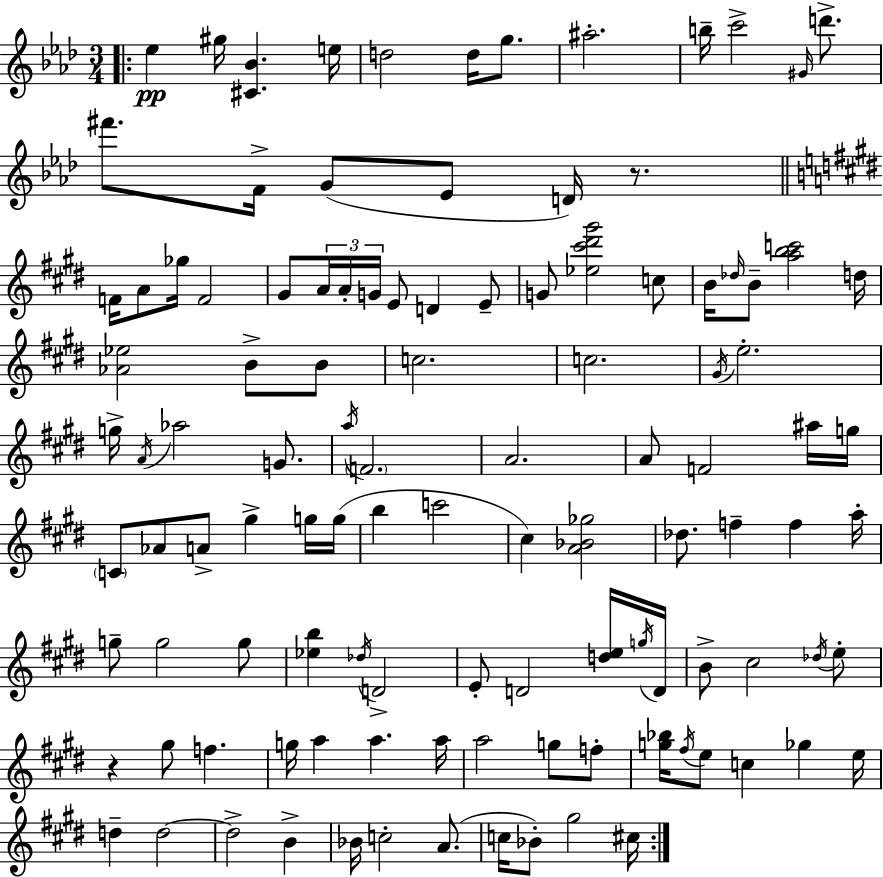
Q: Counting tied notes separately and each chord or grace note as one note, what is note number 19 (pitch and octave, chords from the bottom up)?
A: A4